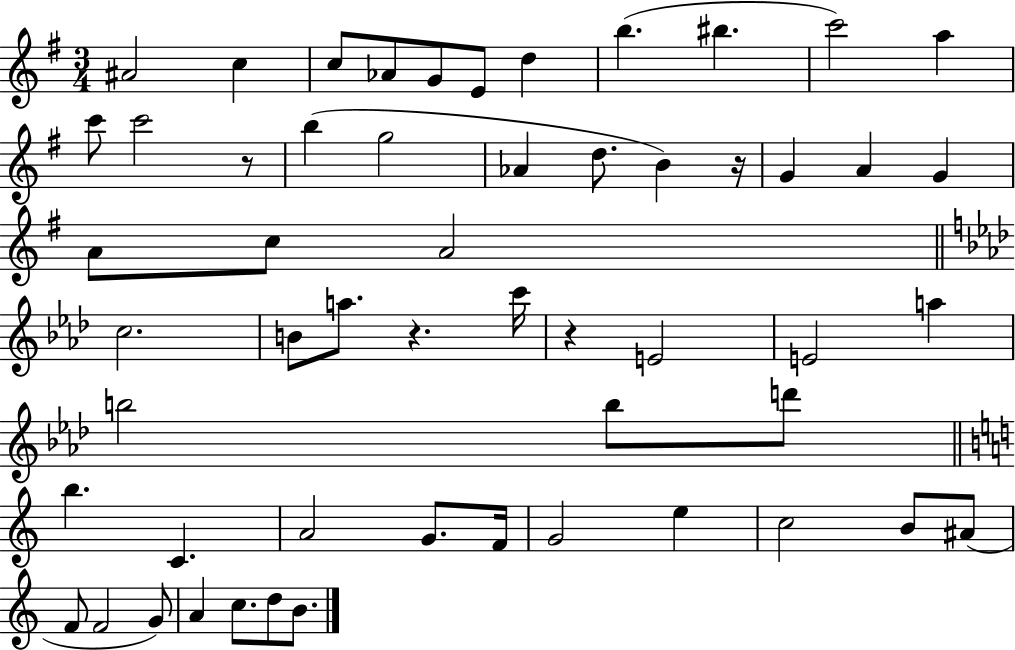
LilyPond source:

{
  \clef treble
  \numericTimeSignature
  \time 3/4
  \key g \major
  ais'2 c''4 | c''8 aes'8 g'8 e'8 d''4 | b''4.( bis''4. | c'''2) a''4 | \break c'''8 c'''2 r8 | b''4( g''2 | aes'4 d''8. b'4) r16 | g'4 a'4 g'4 | \break a'8 c''8 a'2 | \bar "||" \break \key aes \major c''2. | b'8 a''8. r4. c'''16 | r4 e'2 | e'2 a''4 | \break b''2 b''8 d'''8 | \bar "||" \break \key a \minor b''4. c'4. | a'2 g'8. f'16 | g'2 e''4 | c''2 b'8 ais'8( | \break f'8 f'2 g'8) | a'4 c''8. d''8 b'8. | \bar "|."
}